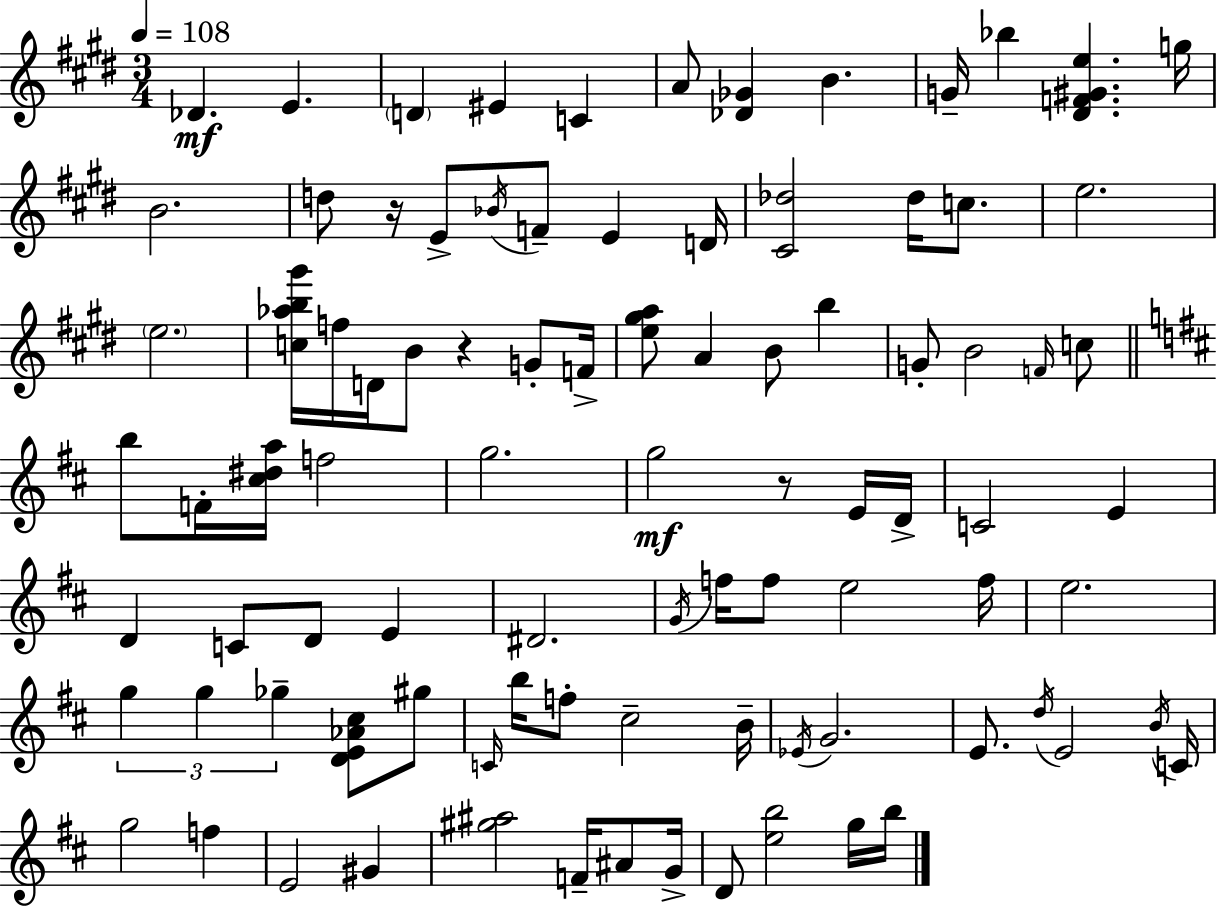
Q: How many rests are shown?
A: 3